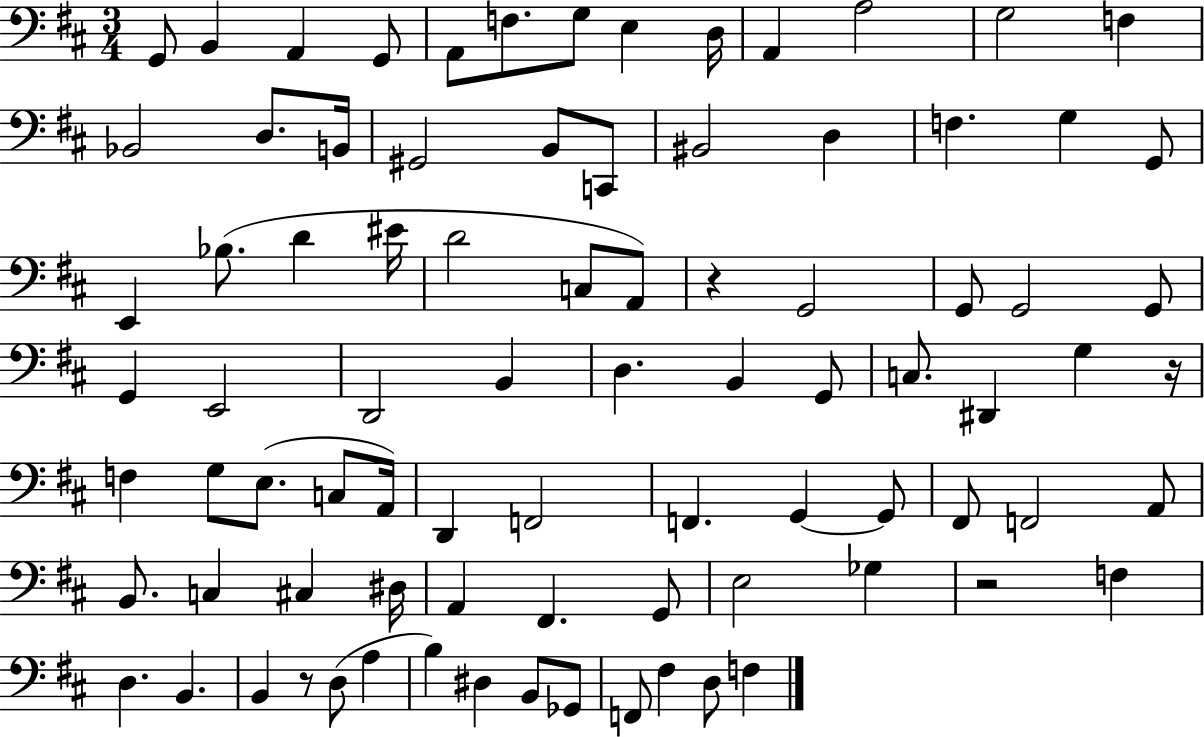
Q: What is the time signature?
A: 3/4